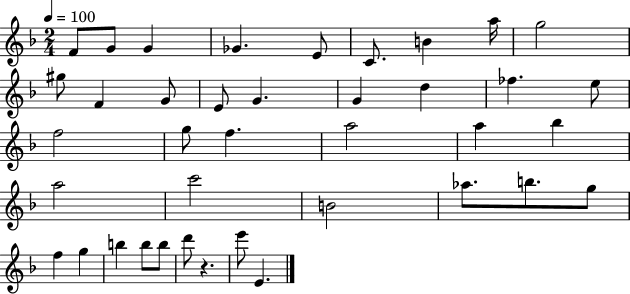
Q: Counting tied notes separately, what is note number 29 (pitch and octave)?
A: B5